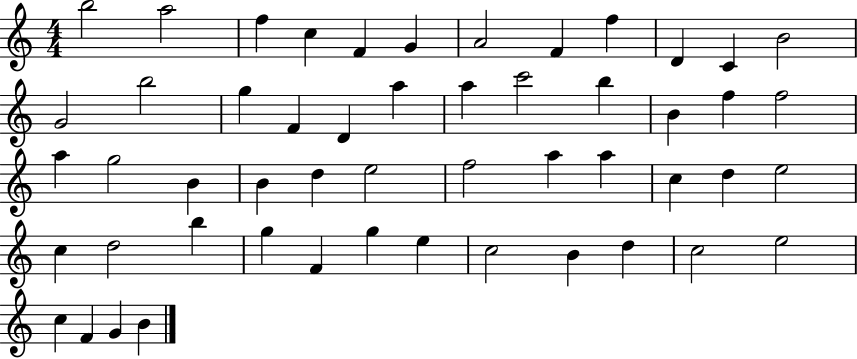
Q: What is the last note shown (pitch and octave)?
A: B4